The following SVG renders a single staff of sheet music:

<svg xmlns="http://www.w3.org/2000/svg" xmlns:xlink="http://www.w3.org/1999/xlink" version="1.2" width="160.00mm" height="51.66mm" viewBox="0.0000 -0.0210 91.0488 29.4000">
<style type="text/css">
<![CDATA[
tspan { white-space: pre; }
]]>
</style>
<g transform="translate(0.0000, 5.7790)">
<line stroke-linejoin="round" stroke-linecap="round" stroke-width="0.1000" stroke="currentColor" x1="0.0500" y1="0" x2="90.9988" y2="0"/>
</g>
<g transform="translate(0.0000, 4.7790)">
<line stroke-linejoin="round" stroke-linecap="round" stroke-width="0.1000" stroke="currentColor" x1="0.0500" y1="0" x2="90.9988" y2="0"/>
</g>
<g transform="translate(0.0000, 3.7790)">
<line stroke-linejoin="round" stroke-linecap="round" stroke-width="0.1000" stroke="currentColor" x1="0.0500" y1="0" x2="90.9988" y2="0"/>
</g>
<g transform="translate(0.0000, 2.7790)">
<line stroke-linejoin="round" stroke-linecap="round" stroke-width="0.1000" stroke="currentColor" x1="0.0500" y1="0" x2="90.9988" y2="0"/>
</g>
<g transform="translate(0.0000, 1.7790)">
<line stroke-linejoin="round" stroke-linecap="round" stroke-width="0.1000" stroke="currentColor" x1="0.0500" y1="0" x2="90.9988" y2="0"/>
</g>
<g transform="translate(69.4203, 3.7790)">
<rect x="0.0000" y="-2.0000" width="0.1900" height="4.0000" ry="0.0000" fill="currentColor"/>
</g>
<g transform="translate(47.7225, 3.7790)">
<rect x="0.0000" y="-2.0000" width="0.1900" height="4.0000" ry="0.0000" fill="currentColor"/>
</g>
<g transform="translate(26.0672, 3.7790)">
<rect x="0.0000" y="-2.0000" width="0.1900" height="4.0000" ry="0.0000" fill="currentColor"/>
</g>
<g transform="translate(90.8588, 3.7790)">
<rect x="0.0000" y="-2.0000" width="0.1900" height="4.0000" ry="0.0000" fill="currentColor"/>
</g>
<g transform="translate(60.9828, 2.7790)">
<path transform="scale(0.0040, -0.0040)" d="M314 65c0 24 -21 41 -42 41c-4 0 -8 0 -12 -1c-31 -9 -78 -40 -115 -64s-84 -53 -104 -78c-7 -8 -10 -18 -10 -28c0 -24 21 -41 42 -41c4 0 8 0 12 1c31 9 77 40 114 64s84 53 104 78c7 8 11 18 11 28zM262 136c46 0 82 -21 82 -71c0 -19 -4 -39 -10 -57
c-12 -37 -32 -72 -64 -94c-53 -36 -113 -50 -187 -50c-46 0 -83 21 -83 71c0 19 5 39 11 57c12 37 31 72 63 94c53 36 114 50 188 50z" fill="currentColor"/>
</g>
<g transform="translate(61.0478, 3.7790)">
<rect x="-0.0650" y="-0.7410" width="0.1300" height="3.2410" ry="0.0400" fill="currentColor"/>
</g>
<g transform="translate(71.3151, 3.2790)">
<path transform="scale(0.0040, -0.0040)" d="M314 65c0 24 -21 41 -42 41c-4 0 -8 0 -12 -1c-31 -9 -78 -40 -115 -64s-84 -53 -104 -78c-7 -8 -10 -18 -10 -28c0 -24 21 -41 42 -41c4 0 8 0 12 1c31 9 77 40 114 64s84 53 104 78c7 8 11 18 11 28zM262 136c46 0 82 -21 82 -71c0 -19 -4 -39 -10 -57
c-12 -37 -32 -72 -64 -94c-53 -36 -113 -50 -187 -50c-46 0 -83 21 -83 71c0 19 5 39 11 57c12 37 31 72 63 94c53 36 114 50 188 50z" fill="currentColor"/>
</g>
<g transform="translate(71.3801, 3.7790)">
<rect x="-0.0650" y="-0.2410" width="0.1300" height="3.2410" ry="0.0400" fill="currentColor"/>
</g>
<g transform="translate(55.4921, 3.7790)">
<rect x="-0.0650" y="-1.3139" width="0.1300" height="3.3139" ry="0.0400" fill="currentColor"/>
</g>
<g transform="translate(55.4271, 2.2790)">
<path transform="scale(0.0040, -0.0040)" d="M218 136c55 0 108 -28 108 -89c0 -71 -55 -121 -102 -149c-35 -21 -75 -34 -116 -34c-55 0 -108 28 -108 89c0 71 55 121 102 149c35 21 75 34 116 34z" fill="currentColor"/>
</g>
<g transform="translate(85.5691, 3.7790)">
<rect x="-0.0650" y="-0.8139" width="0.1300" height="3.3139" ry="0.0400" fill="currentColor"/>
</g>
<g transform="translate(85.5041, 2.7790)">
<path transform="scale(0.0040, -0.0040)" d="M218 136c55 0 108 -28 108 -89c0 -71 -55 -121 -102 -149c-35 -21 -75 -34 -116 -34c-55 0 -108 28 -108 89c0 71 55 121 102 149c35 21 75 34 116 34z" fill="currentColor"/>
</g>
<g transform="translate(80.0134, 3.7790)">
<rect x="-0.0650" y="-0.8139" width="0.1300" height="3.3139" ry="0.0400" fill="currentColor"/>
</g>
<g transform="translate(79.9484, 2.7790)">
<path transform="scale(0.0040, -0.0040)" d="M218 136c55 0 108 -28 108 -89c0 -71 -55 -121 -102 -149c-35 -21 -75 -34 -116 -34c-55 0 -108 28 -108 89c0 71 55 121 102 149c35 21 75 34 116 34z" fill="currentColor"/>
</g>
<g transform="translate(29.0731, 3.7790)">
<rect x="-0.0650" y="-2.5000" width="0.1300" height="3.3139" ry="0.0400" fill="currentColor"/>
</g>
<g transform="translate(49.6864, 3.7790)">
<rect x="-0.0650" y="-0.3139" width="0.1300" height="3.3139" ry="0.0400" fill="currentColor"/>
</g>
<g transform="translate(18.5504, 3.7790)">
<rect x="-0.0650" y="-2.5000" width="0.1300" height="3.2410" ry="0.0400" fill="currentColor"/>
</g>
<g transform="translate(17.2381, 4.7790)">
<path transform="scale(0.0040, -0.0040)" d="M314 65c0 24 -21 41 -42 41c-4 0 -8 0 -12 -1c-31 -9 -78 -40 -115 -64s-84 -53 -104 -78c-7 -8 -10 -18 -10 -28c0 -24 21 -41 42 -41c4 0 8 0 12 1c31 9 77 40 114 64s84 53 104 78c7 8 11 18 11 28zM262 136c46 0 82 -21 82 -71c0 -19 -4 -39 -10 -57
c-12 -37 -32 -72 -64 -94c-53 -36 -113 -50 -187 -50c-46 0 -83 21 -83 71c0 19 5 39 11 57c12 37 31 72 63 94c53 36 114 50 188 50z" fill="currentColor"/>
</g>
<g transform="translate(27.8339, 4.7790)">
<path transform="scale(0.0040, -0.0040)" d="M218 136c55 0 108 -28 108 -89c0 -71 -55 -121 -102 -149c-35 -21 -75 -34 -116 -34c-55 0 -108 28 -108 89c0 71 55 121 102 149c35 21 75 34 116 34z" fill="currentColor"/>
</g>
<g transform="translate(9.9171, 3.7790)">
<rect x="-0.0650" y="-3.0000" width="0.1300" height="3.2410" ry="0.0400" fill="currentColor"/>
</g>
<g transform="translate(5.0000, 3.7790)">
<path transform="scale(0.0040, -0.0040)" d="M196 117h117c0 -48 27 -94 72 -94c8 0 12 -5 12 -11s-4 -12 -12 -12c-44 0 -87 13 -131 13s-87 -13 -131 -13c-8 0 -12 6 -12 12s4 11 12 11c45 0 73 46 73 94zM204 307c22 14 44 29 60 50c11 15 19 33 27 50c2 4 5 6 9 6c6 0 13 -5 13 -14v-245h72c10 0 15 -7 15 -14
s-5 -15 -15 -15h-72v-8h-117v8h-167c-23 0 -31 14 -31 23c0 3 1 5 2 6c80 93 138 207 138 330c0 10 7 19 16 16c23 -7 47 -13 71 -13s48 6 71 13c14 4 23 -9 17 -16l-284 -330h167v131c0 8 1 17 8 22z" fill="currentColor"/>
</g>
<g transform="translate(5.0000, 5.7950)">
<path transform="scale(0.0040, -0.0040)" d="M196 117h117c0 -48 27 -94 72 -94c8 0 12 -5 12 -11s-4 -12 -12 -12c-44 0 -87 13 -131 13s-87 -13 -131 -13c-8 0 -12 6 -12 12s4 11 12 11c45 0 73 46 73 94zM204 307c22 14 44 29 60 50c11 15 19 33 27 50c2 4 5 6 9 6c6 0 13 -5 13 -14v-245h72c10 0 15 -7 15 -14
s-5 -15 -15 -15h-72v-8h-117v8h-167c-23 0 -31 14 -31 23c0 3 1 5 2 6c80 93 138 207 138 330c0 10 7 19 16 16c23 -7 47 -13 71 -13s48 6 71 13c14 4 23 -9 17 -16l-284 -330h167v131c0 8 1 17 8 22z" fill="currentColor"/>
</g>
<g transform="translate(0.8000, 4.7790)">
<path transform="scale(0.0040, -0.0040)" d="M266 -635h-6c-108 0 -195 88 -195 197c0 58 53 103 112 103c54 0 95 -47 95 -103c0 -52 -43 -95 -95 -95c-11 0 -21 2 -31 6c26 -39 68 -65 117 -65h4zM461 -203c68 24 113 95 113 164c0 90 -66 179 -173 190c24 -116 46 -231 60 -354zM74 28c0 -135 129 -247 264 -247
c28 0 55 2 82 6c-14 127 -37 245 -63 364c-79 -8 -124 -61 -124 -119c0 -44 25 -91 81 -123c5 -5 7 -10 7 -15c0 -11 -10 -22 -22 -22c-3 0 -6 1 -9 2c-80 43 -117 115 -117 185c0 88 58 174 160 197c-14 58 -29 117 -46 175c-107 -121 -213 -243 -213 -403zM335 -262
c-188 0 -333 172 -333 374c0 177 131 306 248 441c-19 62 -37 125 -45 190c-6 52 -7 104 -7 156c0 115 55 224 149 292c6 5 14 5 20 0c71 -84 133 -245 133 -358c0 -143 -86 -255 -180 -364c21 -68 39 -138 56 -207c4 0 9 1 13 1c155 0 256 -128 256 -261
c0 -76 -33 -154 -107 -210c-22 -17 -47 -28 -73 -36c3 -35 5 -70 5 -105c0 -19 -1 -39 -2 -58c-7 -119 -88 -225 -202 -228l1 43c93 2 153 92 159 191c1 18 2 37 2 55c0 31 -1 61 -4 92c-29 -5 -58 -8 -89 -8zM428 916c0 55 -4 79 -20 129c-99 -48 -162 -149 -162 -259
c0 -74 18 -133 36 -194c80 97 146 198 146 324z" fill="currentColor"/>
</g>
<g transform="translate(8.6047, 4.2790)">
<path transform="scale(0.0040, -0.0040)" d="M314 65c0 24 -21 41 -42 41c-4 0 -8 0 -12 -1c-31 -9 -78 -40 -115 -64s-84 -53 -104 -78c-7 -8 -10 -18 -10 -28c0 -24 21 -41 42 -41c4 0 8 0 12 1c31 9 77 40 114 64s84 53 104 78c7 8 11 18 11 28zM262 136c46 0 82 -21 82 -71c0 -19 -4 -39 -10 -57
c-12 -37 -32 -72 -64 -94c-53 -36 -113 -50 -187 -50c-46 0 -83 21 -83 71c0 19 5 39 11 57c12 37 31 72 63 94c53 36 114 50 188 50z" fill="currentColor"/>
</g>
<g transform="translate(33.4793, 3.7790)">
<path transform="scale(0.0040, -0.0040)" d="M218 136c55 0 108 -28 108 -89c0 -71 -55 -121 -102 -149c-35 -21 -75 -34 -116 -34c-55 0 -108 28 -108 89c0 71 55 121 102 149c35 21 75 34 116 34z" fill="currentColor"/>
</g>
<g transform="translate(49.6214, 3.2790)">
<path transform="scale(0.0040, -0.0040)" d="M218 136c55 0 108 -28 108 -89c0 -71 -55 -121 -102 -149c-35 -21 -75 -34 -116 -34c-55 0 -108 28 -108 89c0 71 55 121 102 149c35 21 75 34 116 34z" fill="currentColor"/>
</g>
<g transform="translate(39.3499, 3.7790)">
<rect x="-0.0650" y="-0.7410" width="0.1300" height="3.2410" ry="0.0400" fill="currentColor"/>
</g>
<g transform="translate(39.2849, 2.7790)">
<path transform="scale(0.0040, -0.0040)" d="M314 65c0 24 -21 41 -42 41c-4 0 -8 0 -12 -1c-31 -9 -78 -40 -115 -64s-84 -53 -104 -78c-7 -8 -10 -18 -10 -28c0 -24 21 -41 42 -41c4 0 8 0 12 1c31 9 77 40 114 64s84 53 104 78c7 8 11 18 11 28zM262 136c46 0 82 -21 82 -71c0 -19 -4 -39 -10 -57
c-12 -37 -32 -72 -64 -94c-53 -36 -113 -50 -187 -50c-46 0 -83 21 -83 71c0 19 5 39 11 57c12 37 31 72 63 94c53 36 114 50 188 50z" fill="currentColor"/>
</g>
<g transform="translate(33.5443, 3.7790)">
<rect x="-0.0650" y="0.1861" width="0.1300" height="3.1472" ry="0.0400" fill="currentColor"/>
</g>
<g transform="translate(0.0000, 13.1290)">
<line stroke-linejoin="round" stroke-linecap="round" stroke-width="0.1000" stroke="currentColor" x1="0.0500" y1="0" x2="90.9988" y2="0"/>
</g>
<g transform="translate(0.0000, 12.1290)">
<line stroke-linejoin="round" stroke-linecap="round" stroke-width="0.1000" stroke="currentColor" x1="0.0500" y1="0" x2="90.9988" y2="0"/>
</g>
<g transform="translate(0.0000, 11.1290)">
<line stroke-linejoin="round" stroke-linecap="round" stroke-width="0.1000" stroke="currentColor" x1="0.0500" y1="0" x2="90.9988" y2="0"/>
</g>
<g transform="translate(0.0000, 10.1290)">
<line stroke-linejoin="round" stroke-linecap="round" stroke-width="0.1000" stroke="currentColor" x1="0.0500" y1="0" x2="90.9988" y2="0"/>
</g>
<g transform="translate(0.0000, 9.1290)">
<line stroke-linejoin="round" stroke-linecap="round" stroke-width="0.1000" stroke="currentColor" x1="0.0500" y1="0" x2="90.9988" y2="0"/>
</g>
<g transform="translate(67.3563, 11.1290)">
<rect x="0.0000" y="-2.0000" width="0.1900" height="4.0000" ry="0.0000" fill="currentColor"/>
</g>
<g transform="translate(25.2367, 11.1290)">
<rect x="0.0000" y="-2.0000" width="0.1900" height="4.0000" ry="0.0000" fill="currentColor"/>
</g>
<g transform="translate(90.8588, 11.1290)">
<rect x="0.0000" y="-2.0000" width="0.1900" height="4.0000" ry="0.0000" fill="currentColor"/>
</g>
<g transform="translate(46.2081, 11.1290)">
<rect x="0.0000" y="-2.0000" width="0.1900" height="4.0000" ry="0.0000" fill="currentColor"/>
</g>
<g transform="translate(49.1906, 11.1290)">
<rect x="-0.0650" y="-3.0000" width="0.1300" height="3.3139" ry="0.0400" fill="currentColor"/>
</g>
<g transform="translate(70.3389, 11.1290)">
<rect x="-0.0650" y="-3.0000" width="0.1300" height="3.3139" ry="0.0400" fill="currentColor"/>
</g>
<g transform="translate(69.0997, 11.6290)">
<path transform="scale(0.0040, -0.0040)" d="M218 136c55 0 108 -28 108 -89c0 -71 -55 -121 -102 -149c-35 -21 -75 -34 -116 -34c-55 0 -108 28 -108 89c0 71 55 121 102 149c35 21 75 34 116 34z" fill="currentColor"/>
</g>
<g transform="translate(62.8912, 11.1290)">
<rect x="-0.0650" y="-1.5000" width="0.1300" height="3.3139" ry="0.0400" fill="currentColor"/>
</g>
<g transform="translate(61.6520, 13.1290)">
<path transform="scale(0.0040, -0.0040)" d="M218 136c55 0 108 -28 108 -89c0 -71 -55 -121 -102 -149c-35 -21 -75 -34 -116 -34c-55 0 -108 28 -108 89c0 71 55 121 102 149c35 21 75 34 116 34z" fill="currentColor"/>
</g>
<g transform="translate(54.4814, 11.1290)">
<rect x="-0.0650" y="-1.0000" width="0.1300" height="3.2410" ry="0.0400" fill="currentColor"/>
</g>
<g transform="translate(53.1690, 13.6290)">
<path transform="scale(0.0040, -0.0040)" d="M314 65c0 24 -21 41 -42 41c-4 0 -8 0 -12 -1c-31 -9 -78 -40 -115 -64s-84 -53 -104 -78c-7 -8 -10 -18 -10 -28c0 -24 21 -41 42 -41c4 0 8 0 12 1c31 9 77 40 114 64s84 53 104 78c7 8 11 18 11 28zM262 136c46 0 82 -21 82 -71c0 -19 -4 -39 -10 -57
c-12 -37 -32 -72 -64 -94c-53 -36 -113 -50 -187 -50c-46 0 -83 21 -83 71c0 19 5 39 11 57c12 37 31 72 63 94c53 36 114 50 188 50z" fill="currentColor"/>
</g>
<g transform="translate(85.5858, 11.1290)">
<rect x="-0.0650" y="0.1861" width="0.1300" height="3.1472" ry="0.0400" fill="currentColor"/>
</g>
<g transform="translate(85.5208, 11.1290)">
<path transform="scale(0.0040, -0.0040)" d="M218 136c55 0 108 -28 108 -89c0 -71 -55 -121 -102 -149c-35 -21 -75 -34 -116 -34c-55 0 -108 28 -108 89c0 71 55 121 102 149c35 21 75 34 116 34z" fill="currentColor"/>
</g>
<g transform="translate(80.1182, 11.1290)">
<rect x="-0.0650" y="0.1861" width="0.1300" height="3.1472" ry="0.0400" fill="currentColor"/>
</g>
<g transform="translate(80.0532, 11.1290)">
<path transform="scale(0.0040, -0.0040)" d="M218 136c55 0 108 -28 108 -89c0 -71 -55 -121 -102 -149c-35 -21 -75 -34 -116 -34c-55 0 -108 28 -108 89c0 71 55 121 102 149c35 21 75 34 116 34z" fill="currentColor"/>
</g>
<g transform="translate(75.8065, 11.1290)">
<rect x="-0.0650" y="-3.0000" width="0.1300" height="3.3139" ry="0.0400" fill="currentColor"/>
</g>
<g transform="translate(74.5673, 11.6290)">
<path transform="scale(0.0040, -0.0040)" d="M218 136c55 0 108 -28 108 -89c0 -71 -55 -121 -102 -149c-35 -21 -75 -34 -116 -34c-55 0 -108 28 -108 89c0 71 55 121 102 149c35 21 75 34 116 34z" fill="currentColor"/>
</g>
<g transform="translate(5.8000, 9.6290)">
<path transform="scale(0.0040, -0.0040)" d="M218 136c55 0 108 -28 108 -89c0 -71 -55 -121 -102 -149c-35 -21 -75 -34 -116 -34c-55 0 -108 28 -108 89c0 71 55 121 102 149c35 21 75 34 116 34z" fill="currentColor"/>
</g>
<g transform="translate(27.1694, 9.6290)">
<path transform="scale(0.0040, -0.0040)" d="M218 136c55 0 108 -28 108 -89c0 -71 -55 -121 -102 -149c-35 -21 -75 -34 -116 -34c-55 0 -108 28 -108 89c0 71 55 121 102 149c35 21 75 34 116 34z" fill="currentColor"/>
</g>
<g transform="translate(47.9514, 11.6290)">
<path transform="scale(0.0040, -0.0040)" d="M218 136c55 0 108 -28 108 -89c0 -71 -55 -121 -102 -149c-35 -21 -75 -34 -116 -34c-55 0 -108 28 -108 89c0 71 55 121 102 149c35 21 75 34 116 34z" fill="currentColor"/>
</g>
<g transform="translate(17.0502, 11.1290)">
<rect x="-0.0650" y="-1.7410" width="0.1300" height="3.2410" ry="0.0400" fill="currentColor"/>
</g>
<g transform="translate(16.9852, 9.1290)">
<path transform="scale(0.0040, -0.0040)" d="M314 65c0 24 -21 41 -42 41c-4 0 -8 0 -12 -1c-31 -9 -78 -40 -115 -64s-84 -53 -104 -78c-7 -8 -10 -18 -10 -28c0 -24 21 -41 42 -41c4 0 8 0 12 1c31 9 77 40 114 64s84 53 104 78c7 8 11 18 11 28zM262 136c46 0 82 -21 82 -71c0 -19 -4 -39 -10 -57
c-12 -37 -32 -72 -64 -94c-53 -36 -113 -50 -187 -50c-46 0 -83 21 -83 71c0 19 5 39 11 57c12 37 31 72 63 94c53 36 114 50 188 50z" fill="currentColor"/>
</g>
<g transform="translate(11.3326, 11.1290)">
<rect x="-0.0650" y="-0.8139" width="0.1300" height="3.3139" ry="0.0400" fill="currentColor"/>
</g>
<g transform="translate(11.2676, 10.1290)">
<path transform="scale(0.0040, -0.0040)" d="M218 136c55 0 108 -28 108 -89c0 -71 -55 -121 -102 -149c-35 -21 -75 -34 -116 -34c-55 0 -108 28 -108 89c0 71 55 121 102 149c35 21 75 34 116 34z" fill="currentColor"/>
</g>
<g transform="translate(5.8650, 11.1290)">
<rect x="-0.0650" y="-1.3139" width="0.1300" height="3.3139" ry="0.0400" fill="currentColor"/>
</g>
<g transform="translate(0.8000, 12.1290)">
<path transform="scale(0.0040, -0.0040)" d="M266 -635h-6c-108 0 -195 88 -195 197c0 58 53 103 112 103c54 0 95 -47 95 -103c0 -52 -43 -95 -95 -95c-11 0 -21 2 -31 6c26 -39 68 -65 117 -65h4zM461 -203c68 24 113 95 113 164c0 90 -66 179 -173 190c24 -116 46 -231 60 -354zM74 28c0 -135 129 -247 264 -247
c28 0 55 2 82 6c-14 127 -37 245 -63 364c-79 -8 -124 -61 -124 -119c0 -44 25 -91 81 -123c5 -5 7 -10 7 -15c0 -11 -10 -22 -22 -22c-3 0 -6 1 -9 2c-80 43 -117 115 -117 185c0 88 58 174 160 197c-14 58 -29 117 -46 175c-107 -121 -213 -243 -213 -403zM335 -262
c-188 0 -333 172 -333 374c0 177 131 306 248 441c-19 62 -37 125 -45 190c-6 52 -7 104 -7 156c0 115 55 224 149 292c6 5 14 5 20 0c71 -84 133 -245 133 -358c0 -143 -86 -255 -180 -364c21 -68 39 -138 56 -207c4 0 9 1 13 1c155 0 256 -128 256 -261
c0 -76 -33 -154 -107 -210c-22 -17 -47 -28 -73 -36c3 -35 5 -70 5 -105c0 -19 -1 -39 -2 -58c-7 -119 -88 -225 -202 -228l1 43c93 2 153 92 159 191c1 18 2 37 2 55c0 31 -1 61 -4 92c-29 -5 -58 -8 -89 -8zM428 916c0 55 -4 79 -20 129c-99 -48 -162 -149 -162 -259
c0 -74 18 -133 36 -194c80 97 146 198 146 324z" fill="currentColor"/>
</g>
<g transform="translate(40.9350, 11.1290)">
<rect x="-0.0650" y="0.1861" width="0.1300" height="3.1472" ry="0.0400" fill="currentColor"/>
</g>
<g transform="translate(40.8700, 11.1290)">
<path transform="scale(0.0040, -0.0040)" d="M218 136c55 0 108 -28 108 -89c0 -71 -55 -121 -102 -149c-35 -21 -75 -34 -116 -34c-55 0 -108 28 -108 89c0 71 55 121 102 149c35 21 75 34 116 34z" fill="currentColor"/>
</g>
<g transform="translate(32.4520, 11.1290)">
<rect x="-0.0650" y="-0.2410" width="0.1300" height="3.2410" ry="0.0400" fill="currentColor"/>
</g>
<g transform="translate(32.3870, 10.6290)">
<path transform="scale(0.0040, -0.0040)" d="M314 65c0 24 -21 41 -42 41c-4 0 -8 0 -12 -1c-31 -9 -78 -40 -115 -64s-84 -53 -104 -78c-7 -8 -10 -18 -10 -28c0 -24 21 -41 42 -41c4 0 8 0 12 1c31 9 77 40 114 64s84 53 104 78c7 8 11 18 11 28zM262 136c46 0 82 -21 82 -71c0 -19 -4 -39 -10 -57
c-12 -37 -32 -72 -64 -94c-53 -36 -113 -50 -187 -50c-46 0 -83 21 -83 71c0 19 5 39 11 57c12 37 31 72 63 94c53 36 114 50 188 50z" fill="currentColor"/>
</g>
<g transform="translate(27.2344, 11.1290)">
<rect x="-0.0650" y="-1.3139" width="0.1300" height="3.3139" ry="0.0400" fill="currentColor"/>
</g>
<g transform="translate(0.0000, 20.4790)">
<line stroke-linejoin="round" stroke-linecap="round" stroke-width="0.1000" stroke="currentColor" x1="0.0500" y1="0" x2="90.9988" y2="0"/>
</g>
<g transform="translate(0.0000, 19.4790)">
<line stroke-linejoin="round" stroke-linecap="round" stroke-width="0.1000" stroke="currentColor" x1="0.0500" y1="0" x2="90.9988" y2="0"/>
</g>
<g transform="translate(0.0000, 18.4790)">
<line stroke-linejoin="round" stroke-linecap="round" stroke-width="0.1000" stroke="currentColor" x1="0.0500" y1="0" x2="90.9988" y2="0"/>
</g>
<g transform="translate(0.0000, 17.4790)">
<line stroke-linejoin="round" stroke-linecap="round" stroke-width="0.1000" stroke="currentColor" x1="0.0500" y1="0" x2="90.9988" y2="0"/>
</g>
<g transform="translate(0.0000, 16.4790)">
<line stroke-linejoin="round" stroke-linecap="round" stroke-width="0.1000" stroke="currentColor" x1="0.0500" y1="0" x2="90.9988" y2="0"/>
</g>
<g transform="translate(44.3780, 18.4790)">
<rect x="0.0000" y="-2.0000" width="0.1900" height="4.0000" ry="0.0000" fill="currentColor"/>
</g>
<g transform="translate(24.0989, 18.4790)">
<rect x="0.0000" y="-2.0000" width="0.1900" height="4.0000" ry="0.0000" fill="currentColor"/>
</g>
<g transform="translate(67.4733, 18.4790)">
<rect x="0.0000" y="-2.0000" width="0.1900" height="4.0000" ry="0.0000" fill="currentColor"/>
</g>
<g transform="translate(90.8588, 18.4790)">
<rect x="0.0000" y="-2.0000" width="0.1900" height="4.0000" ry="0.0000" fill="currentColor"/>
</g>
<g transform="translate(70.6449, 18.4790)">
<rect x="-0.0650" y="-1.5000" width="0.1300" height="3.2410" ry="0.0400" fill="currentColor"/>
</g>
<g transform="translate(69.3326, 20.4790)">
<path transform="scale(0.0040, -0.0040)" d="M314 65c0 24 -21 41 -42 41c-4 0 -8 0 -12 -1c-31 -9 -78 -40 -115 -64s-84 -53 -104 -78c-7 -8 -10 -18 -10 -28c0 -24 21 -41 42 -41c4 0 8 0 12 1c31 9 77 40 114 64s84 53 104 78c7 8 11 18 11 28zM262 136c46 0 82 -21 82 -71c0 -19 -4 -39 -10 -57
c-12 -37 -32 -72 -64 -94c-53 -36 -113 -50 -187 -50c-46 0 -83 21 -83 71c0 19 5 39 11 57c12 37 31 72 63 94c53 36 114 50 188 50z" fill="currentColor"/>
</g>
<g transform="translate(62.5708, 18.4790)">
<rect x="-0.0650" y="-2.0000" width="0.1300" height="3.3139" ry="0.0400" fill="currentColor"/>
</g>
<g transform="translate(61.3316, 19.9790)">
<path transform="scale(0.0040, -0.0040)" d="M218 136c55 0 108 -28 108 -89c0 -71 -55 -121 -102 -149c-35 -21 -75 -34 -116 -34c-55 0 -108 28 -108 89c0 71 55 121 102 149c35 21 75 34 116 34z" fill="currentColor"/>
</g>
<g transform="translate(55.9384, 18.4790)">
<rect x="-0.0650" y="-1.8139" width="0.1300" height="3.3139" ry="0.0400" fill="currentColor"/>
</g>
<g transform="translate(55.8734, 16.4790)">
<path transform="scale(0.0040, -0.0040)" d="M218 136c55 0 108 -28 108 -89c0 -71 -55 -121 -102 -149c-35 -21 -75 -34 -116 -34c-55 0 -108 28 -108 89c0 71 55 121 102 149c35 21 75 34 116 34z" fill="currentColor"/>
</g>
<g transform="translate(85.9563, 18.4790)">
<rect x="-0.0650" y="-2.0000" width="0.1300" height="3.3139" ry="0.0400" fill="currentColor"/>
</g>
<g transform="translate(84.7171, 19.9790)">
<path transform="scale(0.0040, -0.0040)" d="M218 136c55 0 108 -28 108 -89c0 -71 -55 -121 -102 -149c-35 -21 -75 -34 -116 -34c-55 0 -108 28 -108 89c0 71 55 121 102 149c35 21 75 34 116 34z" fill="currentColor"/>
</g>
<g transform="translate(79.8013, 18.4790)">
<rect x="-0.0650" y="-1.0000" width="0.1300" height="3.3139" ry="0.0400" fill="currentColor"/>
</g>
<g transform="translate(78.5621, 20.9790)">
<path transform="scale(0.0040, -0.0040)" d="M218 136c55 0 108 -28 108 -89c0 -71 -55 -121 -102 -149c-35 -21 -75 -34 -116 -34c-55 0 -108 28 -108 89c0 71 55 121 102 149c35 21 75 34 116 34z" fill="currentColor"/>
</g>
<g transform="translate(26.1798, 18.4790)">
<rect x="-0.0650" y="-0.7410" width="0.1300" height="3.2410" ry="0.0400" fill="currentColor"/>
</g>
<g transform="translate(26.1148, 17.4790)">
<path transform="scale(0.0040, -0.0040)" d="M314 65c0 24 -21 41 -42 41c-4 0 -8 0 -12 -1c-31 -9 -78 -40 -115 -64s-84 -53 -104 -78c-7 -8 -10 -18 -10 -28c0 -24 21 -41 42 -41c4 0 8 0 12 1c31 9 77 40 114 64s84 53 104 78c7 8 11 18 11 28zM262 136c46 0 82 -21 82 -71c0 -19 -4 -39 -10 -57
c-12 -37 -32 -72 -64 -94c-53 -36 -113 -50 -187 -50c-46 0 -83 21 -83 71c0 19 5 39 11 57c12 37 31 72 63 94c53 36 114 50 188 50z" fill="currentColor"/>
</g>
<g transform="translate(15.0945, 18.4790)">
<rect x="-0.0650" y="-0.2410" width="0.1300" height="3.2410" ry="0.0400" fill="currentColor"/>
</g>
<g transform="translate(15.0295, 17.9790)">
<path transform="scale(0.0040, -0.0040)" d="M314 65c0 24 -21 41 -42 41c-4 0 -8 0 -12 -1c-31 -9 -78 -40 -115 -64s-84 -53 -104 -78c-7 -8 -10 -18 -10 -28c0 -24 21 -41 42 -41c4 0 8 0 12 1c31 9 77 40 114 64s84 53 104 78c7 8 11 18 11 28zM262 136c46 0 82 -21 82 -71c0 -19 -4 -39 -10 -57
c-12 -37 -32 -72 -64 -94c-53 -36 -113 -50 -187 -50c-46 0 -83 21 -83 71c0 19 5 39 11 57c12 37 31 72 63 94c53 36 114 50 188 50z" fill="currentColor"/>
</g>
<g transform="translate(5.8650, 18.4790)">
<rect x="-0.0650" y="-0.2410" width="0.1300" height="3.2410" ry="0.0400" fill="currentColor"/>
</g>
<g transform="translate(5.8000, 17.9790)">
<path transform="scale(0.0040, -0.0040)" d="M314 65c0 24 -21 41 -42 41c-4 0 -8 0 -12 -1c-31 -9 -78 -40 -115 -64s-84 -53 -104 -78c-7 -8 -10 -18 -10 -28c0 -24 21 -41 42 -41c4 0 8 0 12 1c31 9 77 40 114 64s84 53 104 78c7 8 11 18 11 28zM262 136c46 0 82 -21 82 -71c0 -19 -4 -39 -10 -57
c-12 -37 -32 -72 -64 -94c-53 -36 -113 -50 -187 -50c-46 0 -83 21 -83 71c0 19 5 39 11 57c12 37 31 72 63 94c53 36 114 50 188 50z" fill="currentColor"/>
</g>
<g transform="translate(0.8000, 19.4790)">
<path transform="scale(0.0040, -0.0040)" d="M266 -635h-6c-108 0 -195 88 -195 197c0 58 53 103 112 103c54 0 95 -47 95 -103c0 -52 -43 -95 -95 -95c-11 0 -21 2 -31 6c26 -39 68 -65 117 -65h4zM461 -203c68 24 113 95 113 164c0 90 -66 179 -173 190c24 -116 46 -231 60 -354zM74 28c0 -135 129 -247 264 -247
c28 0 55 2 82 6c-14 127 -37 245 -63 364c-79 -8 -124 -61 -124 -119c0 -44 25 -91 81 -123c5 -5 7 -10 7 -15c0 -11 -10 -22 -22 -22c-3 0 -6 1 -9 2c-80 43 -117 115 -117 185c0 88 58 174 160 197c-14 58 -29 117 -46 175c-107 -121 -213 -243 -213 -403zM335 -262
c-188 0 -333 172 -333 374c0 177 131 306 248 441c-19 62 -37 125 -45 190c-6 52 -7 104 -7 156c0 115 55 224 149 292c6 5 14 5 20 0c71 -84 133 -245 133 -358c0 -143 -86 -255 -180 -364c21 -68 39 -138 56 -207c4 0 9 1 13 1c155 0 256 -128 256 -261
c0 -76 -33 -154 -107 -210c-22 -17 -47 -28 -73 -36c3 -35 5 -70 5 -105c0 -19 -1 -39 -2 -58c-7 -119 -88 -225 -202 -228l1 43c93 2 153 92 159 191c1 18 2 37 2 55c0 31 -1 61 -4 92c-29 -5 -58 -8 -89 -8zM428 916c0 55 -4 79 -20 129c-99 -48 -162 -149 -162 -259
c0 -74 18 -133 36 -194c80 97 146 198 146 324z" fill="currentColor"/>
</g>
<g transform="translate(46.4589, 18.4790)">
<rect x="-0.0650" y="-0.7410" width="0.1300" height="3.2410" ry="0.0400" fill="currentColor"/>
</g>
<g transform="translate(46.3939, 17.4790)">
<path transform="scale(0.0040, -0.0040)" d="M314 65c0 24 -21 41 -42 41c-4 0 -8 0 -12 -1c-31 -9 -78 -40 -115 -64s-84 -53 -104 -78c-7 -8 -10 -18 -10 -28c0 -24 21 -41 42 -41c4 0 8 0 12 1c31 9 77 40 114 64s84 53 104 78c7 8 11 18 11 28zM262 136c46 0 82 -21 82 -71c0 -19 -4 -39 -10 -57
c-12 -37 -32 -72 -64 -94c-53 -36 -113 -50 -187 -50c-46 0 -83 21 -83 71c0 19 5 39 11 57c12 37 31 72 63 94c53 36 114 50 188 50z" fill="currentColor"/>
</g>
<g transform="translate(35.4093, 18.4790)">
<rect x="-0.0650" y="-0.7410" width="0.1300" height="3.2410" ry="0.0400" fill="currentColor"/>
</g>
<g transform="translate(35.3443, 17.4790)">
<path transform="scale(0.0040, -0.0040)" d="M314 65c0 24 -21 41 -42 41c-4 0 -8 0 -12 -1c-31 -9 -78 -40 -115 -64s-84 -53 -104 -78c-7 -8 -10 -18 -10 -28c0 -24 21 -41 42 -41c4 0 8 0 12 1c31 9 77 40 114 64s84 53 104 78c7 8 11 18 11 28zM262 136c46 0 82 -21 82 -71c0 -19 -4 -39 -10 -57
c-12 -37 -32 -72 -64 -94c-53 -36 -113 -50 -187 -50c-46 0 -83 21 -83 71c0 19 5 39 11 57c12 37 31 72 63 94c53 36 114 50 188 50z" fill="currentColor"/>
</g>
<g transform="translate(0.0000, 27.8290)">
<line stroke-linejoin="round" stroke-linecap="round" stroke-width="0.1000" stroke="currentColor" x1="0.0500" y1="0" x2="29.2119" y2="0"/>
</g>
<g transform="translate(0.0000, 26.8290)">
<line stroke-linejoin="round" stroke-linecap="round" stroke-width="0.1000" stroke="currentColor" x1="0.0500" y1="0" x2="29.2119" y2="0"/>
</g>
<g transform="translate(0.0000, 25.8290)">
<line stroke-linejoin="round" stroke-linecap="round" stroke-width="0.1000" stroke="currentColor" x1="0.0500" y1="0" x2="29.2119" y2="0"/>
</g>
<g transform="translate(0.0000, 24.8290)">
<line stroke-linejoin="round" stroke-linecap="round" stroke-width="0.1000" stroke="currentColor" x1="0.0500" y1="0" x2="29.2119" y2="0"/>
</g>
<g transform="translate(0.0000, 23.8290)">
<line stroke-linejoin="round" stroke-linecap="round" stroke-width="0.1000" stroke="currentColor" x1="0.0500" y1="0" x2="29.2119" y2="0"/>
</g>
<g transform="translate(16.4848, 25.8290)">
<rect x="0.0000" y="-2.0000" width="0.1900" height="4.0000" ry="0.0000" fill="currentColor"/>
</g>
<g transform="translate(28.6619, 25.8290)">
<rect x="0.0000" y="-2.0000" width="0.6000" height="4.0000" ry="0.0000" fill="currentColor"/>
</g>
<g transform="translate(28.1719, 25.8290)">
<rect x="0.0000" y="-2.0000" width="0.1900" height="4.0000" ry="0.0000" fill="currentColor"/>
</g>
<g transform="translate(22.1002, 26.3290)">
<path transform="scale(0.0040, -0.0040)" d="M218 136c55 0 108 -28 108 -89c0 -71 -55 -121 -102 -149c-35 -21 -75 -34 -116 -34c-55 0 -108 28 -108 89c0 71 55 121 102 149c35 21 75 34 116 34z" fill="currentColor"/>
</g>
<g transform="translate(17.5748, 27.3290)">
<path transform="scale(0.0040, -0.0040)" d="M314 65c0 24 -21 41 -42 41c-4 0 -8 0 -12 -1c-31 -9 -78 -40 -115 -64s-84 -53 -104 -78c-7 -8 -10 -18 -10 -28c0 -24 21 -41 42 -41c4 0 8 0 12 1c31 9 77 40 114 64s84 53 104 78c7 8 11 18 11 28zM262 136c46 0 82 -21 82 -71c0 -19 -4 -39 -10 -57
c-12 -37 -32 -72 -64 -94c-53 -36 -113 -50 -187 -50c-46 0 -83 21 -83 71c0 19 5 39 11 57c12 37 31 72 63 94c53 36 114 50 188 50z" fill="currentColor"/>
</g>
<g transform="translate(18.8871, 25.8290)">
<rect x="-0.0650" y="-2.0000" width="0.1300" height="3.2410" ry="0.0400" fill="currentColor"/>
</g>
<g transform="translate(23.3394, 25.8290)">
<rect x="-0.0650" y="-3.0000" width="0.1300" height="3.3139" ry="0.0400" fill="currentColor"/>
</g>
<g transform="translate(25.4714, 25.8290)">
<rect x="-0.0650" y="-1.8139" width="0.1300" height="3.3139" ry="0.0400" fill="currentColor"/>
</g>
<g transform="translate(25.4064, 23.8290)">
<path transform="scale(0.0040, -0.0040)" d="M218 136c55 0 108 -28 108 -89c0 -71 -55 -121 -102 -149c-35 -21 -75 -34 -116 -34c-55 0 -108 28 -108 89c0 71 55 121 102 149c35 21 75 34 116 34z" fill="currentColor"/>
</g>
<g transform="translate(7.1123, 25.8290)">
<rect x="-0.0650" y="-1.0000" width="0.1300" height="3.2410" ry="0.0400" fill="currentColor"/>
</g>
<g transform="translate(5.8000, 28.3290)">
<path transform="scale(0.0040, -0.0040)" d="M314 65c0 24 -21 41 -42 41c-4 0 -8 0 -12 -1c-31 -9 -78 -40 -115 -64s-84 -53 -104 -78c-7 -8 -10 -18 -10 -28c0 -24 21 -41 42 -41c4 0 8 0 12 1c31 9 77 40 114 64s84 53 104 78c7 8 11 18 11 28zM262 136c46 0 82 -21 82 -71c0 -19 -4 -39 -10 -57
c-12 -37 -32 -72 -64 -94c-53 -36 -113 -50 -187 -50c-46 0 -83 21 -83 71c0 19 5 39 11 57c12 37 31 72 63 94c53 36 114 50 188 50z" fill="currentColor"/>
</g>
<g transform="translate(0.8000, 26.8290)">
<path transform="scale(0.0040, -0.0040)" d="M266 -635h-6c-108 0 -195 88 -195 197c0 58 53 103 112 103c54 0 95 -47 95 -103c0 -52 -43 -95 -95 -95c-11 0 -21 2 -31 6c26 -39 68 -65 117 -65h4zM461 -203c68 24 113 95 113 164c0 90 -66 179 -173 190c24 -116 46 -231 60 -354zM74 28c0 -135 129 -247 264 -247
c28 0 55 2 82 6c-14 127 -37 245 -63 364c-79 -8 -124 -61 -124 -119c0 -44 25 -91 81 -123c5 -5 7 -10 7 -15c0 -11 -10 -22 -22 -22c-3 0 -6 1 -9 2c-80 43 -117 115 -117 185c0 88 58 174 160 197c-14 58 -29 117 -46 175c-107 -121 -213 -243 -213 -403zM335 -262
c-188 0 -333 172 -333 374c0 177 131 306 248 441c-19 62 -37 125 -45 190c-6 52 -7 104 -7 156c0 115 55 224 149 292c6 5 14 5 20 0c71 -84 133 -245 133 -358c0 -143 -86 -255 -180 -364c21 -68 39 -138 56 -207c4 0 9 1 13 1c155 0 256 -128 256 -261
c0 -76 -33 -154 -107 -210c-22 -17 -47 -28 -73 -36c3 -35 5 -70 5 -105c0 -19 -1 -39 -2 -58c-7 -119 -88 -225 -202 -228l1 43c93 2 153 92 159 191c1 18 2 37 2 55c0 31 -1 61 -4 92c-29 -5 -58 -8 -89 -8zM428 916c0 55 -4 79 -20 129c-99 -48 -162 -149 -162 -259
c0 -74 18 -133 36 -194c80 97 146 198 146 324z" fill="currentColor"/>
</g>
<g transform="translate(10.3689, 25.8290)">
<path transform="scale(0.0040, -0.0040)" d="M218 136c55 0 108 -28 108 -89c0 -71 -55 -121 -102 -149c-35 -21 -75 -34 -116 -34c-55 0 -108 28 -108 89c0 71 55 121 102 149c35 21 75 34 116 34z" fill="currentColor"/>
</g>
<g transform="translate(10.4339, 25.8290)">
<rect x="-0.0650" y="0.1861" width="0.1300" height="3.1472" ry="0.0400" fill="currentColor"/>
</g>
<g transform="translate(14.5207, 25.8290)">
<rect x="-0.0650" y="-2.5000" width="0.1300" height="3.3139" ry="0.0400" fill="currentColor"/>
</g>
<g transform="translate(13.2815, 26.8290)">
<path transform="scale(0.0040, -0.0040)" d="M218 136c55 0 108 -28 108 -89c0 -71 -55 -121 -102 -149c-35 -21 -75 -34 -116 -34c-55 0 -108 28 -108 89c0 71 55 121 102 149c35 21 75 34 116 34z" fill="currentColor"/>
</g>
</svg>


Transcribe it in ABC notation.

X:1
T:
M:4/4
L:1/8
K:C
A4 G4 | G2 B2 d4 | c2 e2 d4 | c4 d2 d2 |
e2 d2 f4 | e2 c4 B2 | A2 D4 E2 | A2 A2 B2 B2 |
c4 c4 | d4 d4 | d4 f2 F2 | E4 D2 F2 |
D4 B2 G2 | F4 A2 f2 |]